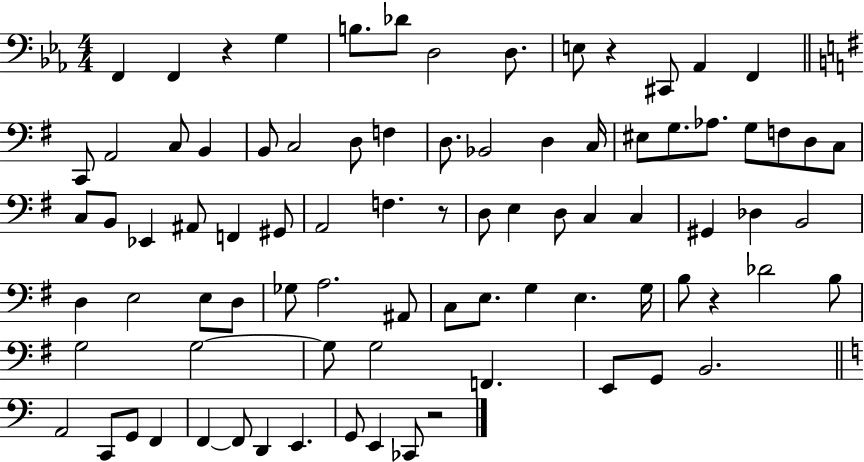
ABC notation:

X:1
T:
M:4/4
L:1/8
K:Eb clef=bass
F,,2 F,,2 z2 G,2 | =B,3/2 _D =D,4 =D,3/2 | =E, z2 ^C,, A,,2 F,,2 ||
K:Em clef=bass
C,, A,,4 C, B,,2 | B,, C,4 D, =F,2 | D,3/2 _B,,4 D,2 C,/2 | ^E, G,3/2 _A,3/2 G, =F, D, C, |
C, B,, _E,,2 ^A,, =F,,2 ^G,, | A,,4 =F,3 z | D, E,2 D, C,2 C,2 | ^G,,2 _D,2 B,,4 |
D,2 E,4 E, D, | _G, A,6 ^A,, | C, E,3/2 G,2 E,3 G,/2 | B, z2 _D4 B, |
G,4 G,4- | G, G,4 =F,,3 | E,, G,, B,,6 ||
K:Am clef=bass
A,,4 C,, G,, F,,2 | F,,2- F,, D,,2 E,,3 | G,, E,,2 _C,, z4 |]